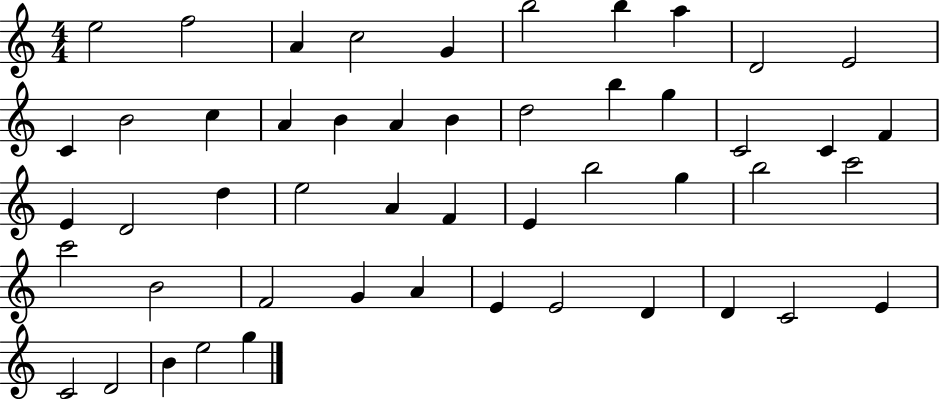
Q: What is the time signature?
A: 4/4